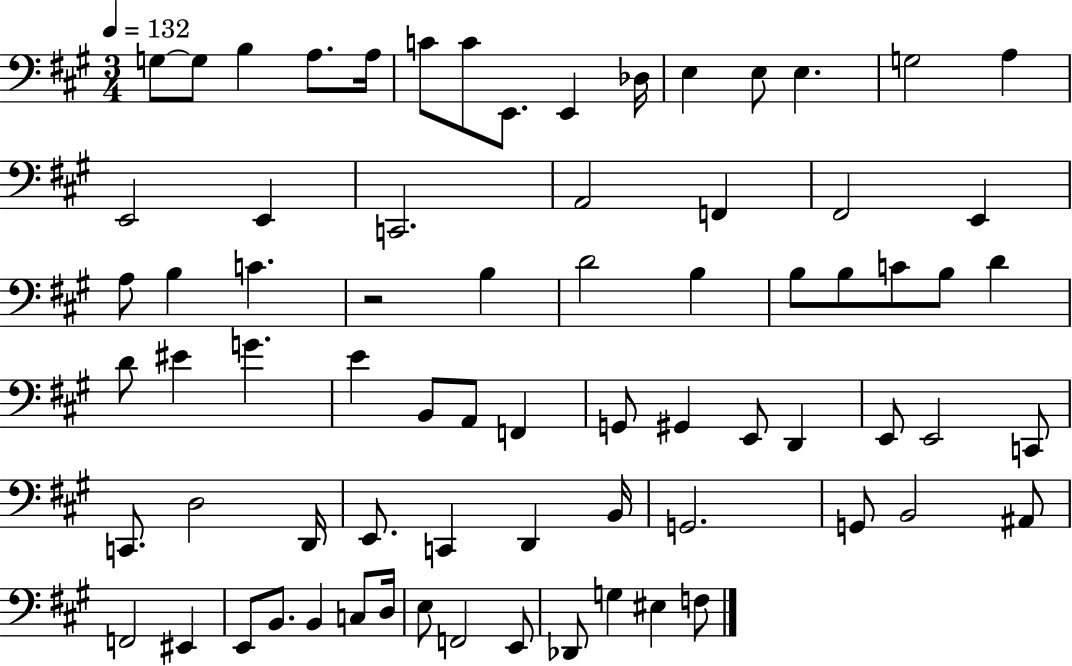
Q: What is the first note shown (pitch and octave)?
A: G3